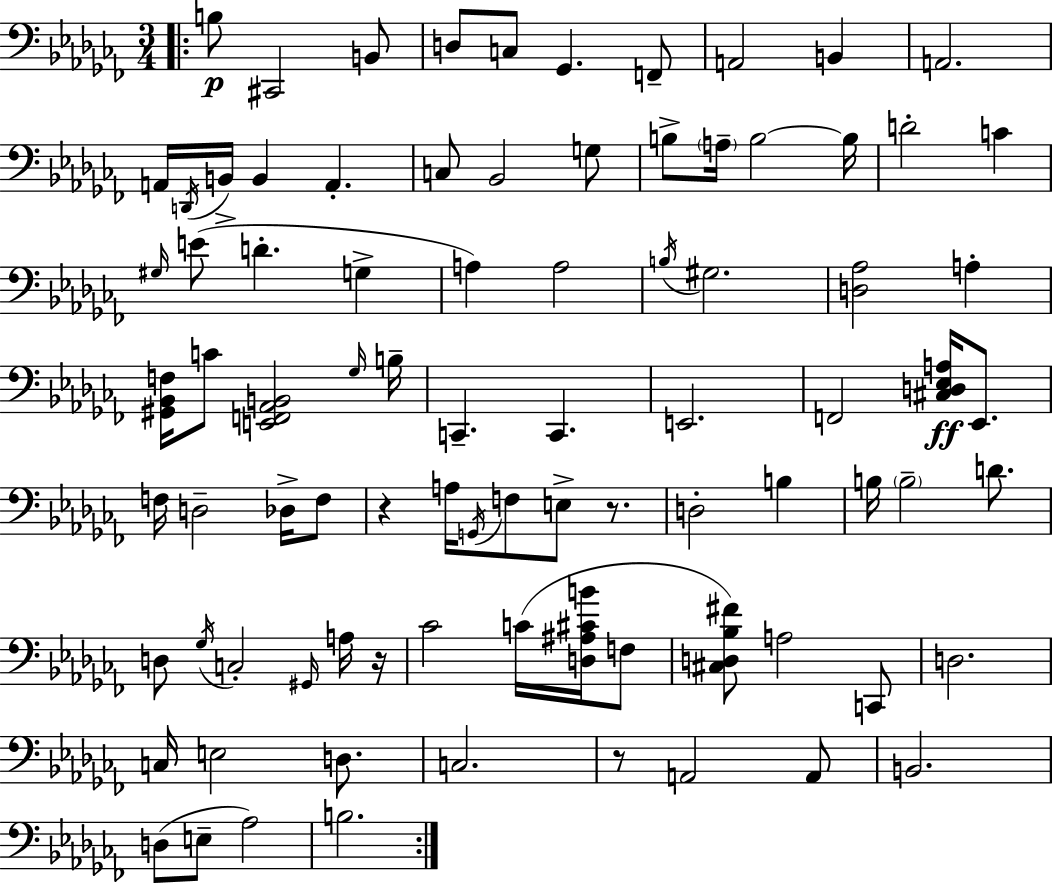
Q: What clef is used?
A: bass